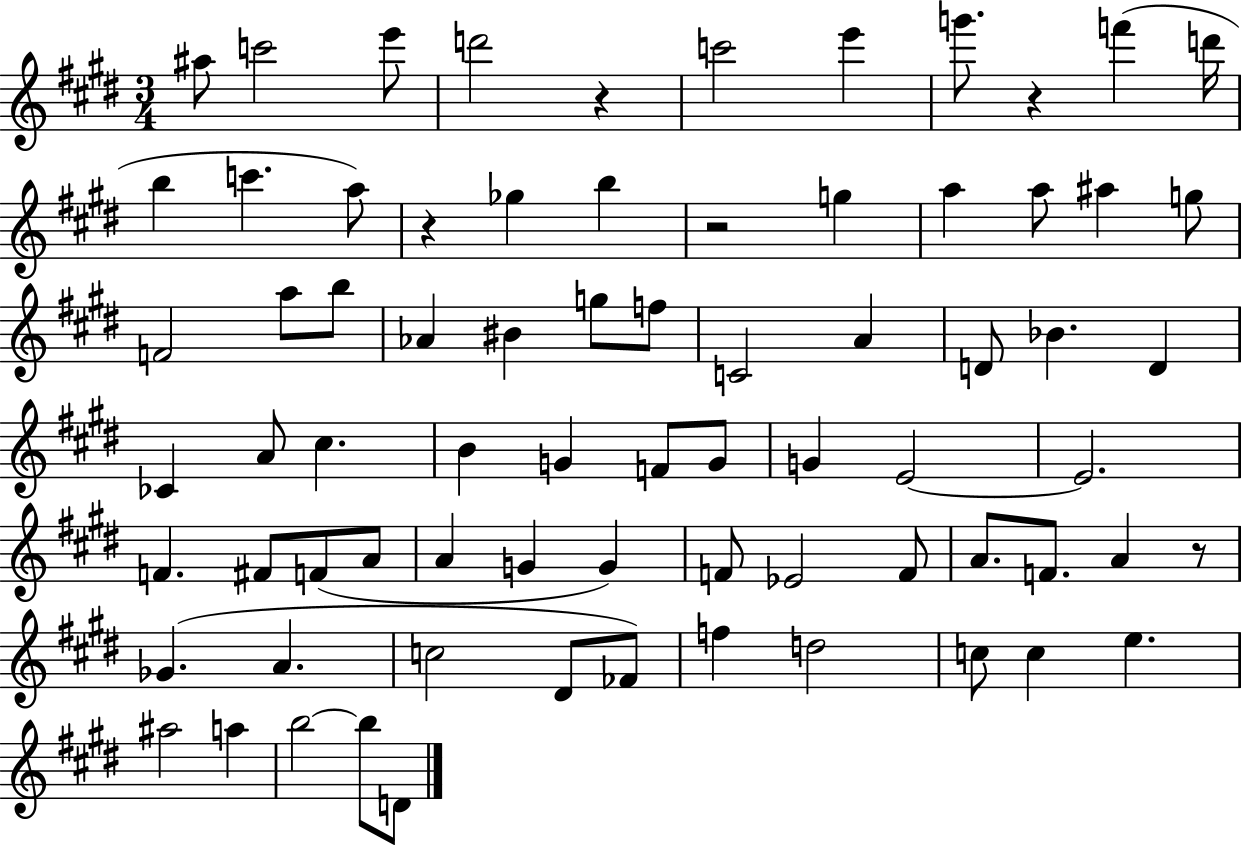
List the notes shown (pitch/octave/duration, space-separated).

A#5/e C6/h E6/e D6/h R/q C6/h E6/q G6/e. R/q F6/q D6/s B5/q C6/q. A5/e R/q Gb5/q B5/q R/h G5/q A5/q A5/e A#5/q G5/e F4/h A5/e B5/e Ab4/q B#4/q G5/e F5/e C4/h A4/q D4/e Bb4/q. D4/q Cb4/q A4/e C#5/q. B4/q G4/q F4/e G4/e G4/q E4/h E4/h. F4/q. F#4/e F4/e A4/e A4/q G4/q G4/q F4/e Eb4/h F4/e A4/e. F4/e. A4/q R/e Gb4/q. A4/q. C5/h D#4/e Fb4/e F5/q D5/h C5/e C5/q E5/q. A#5/h A5/q B5/h B5/e D4/e